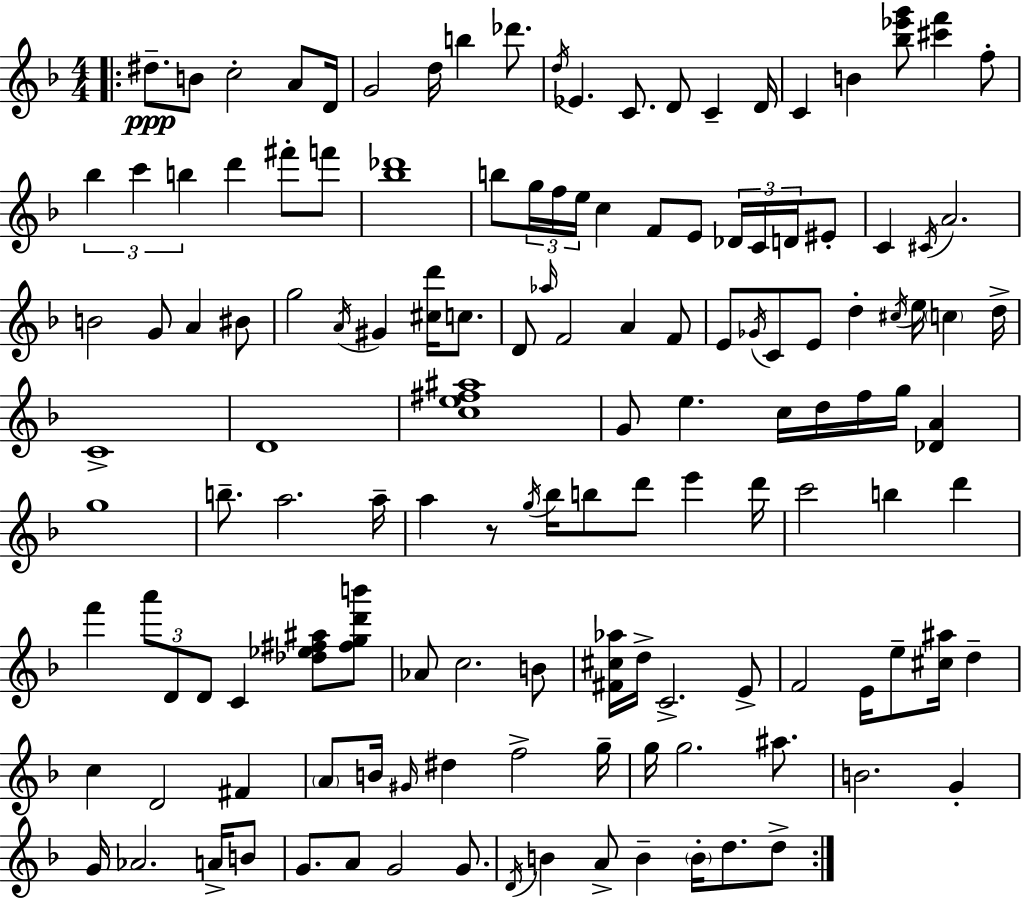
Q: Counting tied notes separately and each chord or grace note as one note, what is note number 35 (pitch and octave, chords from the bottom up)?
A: Db4